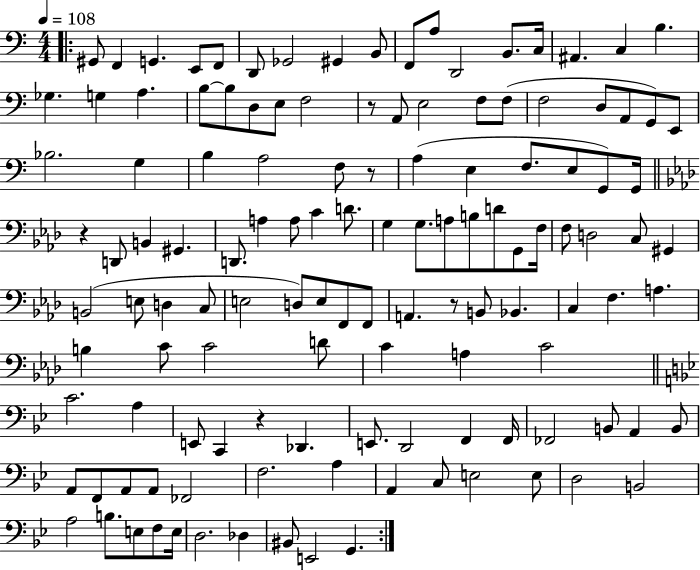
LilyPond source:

{
  \clef bass
  \numericTimeSignature
  \time 4/4
  \key c \major
  \tempo 4 = 108
  \repeat volta 2 { \bar ".|:" gis,8 f,4 g,4. e,8 f,8 | d,8 ges,2 gis,4 b,8 | f,8 a8 d,2 b,8. c16 | ais,4. c4 b4. | \break ges4. g4 a4. | b8~ b8 d8 e8 f2 | r8 a,8 e2 f8 f8( | f2 d8 a,8 g,8) e,8 | \break bes2. g4 | b4 a2 f8 r8 | a4( e4 f8. e8 g,8) g,16 | \bar "||" \break \key f \minor r4 d,8 b,4 gis,4. | d,8. a4 a8 c'4 d'8. | g4 g8. a8 b8 d'8 g,8 f16 | f8 d2 c8 gis,4 | \break b,2( e8 d4 c8 | e2 d8) e8 f,8 f,8 | a,4. r8 b,8 bes,4. | c4 f4. a4. | \break b4 c'8 c'2 d'8 | c'4 a4 c'2 | \bar "||" \break \key bes \major c'2. a4 | e,8 c,4 r4 des,4. | e,8. d,2 f,4 f,16 | fes,2 b,8 a,4 b,8 | \break a,8 f,8 a,8 a,8 fes,2 | f2. a4 | a,4 c8 e2 e8 | d2 b,2 | \break a2 b8. e8 f8 e16 | d2. des4 | bis,8 e,2 g,4. | }
}